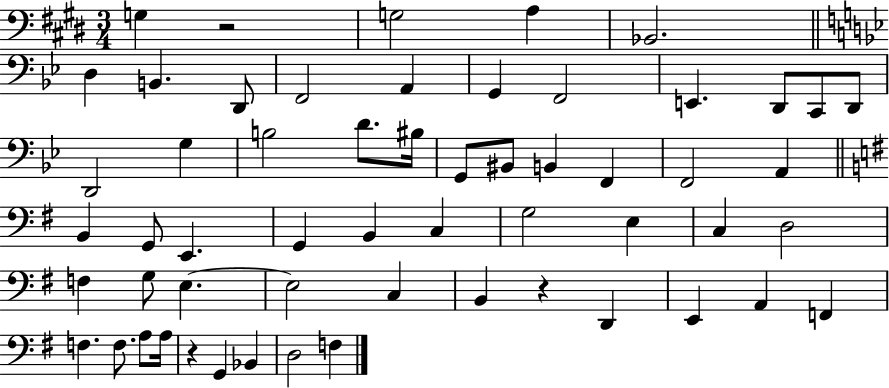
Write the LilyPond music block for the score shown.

{
  \clef bass
  \numericTimeSignature
  \time 3/4
  \key e \major
  g4 r2 | g2 a4 | bes,2. | \bar "||" \break \key g \minor d4 b,4. d,8 | f,2 a,4 | g,4 f,2 | e,4. d,8 c,8 d,8 | \break d,2 g4 | b2 d'8. bis16 | g,8 bis,8 b,4 f,4 | f,2 a,4 | \break \bar "||" \break \key g \major b,4 g,8 e,4. | g,4 b,4 c4 | g2 e4 | c4 d2 | \break f4 g8 e4.~ | e2 c4 | b,4 r4 d,4 | e,4 a,4 f,4 | \break f4. f8. a8 a16 | r4 g,4 bes,4 | d2 f4 | \bar "|."
}